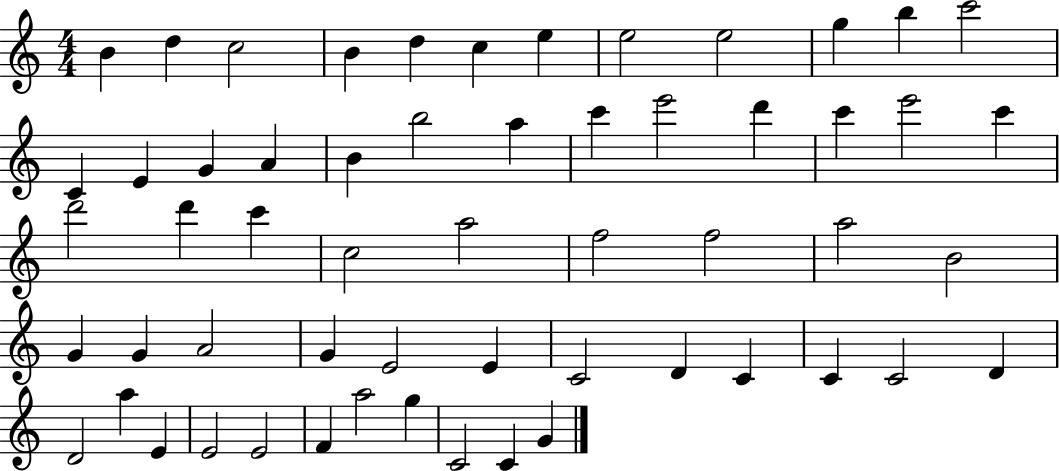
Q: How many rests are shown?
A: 0